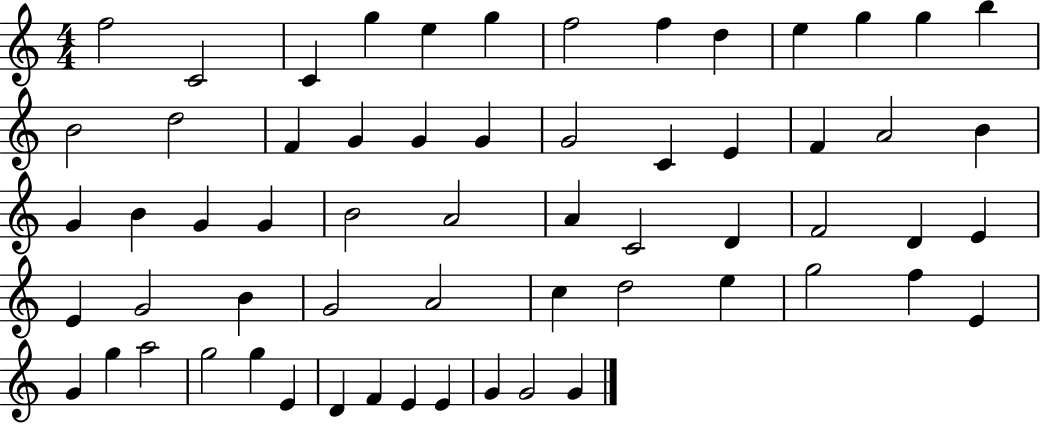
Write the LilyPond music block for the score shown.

{
  \clef treble
  \numericTimeSignature
  \time 4/4
  \key c \major
  f''2 c'2 | c'4 g''4 e''4 g''4 | f''2 f''4 d''4 | e''4 g''4 g''4 b''4 | \break b'2 d''2 | f'4 g'4 g'4 g'4 | g'2 c'4 e'4 | f'4 a'2 b'4 | \break g'4 b'4 g'4 g'4 | b'2 a'2 | a'4 c'2 d'4 | f'2 d'4 e'4 | \break e'4 g'2 b'4 | g'2 a'2 | c''4 d''2 e''4 | g''2 f''4 e'4 | \break g'4 g''4 a''2 | g''2 g''4 e'4 | d'4 f'4 e'4 e'4 | g'4 g'2 g'4 | \break \bar "|."
}